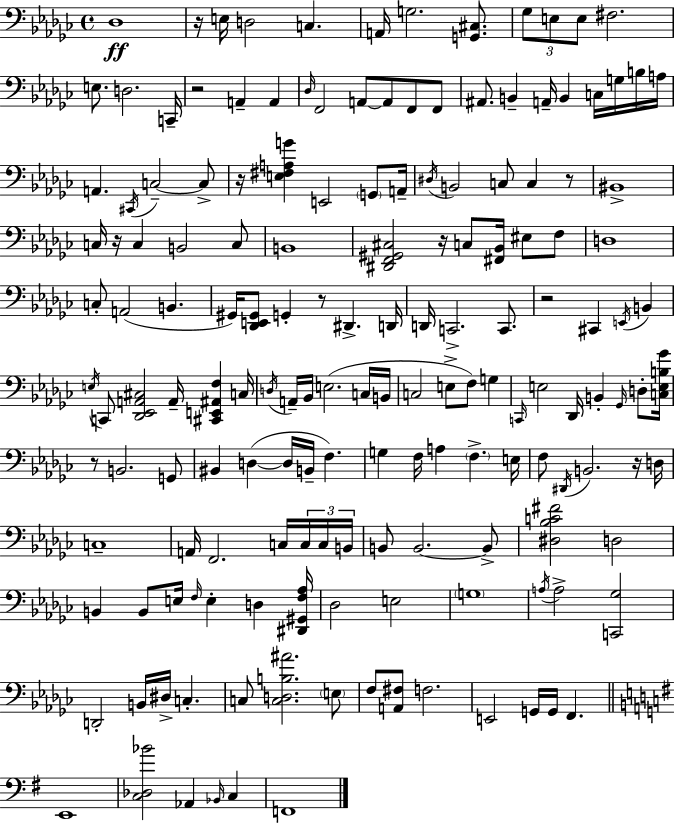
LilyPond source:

{
  \clef bass
  \time 4/4
  \defaultTimeSignature
  \key ees \minor
  des1\ff | r16 e16 d2 c4. | a,16 g2. <g, cis>8. | \tuplet 3/2 { ges8 e8 e8 } fis2. | \break e8. d2. c,16-- | r2 a,4-- a,4 | \grace { des16 } f,2 a,8~ a,8 f,8 f,8 | ais,8. b,4-- a,16-- b,4 c16 g16 b16 a16 | \break a,4. \acciaccatura { cis,16 } c2--~ c8-> | r16 <e fis a g'>4 e,2 \parenthesize g,8 a,16-- | \acciaccatura { dis16 } b,2 c8 c4 r8 | bis,1-> | \break c16 r16 c4 b,2 c8 | b,1 | <dis, f, gis, cis>2 r16 c8 <fis, bes,>16 eis8 f8 | d1 | \break c8-. a,2( b,4. | gis,16) <des, e, gis,>8 g,4-. r8 dis,4.-> d,16 | d,16 c,2.-> c,8. | r2 cis,4 \acciaccatura { e,16 } b,4 | \break \acciaccatura { e16 } c,8 <des, ees, a, cis>2 a,16-- <cis, e, ais, f>4 c16 | \acciaccatura { d16 } a,16-- bes,16 e2.( c16 b,16 | c2 e8-> f8) g4 | \grace { c,16 } e2 des,16 b,4-. \grace { ges,16 } d8-. <c e b ges'>16 | \break r8 b,2. g,8 | bis,4 d4~( d16 b,16-- f4.) | g4 f16 a4 \parenthesize f4.-> e16 | f8 \acciaccatura { dis,16 } b,2. r16 d16 | \break c1-- | a,16 f,2. c16 \tuplet 3/2 { c16 c16 b,16 } | b,8 b,2.~ b,8-> | <dis bes c' fis'>2 d2 | \break b,4 b,8 e16 \grace { f16 } e4-. d4 <dis, gis, f aes>16 | des2 e2 | \parenthesize g1 | \acciaccatura { a16 } a2-> <c, ges>2 | \break d,2-. b,16 dis16-> c4.-. | c8 <c d b ais'>2. \parenthesize e8 | f8 <a, fis>8 f2. | e,2 g,16 g,16 f,4. | \break \bar "||" \break \key g \major e,1 | <c des bes'>2 aes,4 \grace { bes,16 } c4 | f,1 | \bar "|."
}